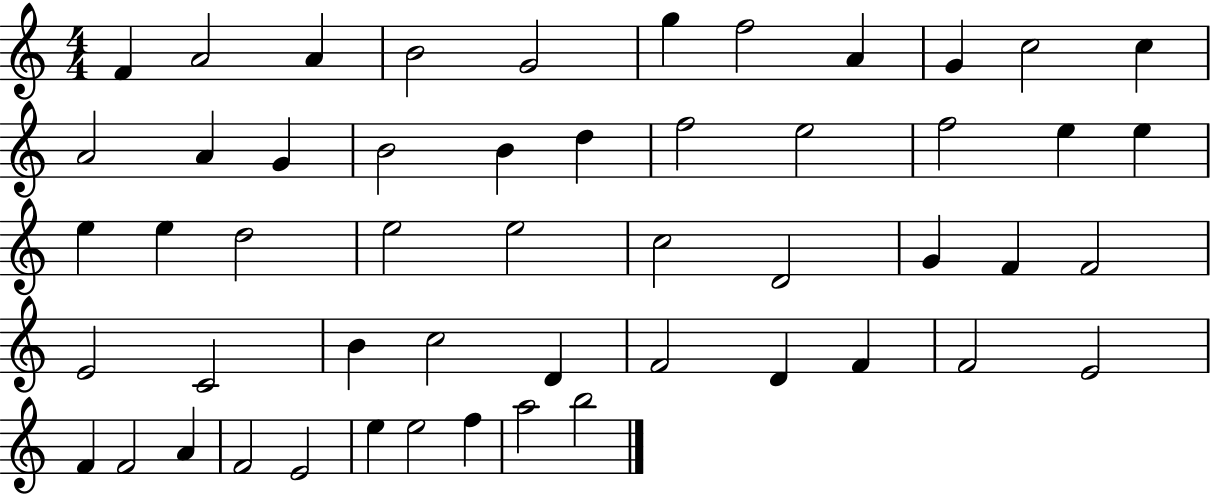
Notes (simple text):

F4/q A4/h A4/q B4/h G4/h G5/q F5/h A4/q G4/q C5/h C5/q A4/h A4/q G4/q B4/h B4/q D5/q F5/h E5/h F5/h E5/q E5/q E5/q E5/q D5/h E5/h E5/h C5/h D4/h G4/q F4/q F4/h E4/h C4/h B4/q C5/h D4/q F4/h D4/q F4/q F4/h E4/h F4/q F4/h A4/q F4/h E4/h E5/q E5/h F5/q A5/h B5/h